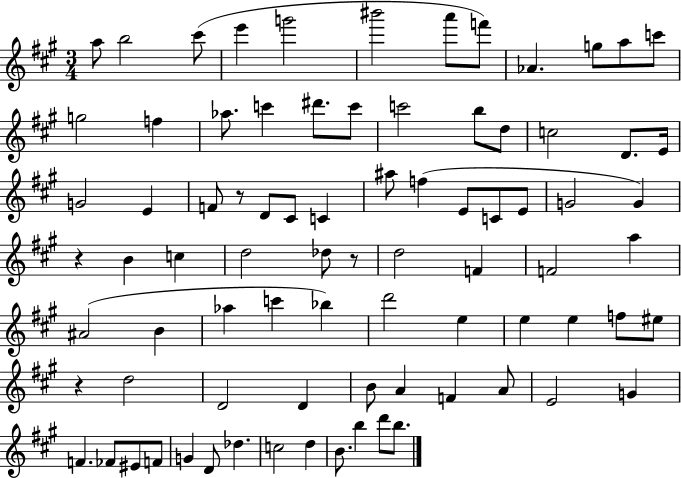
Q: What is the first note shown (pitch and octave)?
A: A5